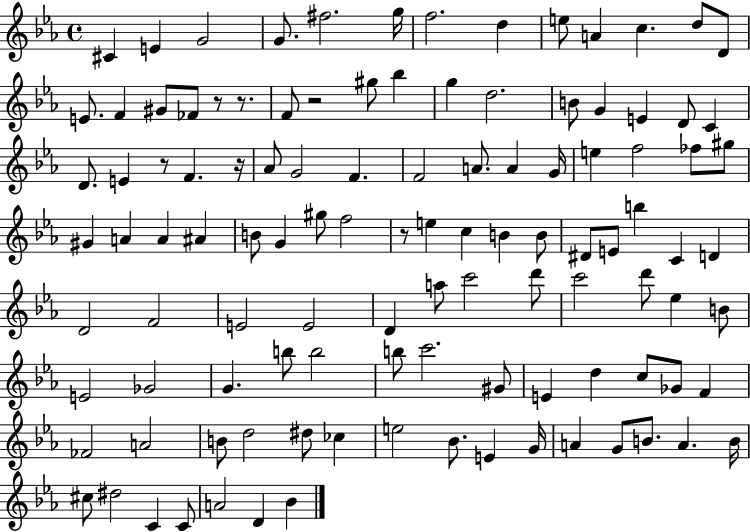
X:1
T:
M:C
L:1/8
K:Eb
^C2 =E2 G4 | G3/2 ^f6 g/2 | f6 d2 | =e =A2 c3 d D |
=E3/2 F2 ^G _F z z3/2 | F z4 ^g b2 | g2 d6 | =B G2 =E2 D C2 |
D3/2 =E2 z F3 z/2 | A G4 F3 | F4 =A3/2 =A2 G/2 | =e2 f4 _f ^g |
^G2 =A2 =A2 ^A2 | =B G2 ^g f4 | z =e2 c2 =B2 =B | ^D =E =b2 C2 =D2 |
D4 F4 | =E4 =E4 | D2 =a c'4 d' | c'4 d' e2 =B |
=E4 _G4 | G3 =b =b4 | =b c'6 ^G | =E2 d2 c _G F2 |
_F4 =A4 | =B d4 ^d _c2 | =e4 B3/2 =E2 G/2 | =A2 G =B3/2 =A3 =B/2 |
^c ^d4 =C2 =C | =A4 D2 B2 |]